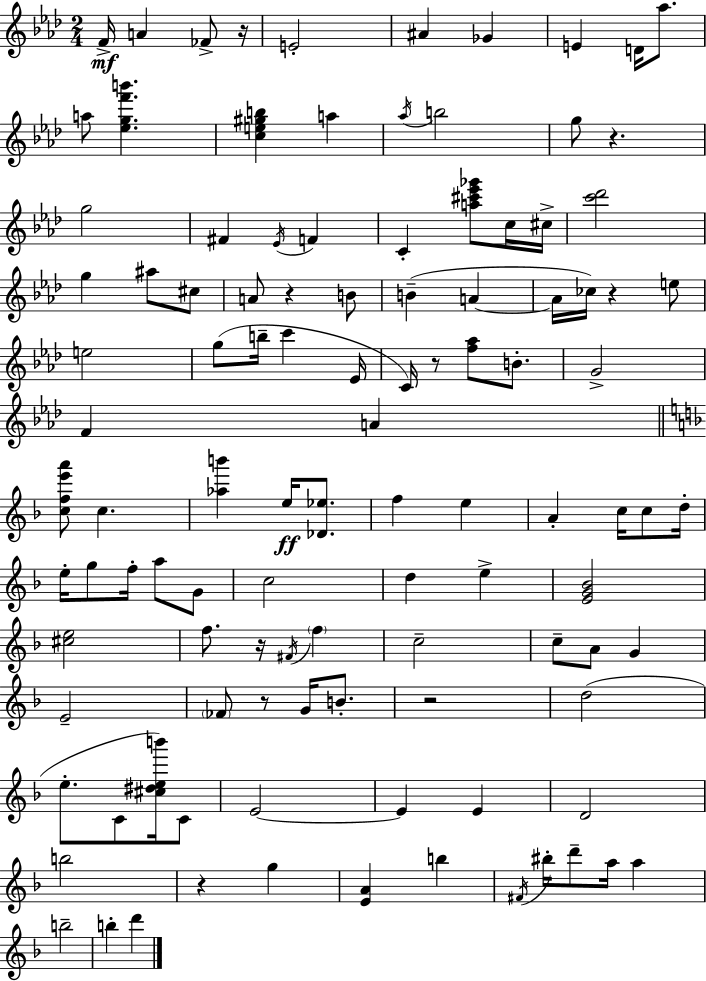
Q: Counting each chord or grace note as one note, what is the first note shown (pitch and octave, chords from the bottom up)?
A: F4